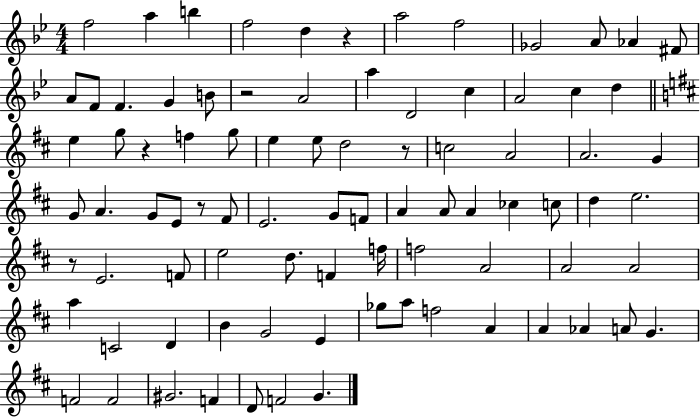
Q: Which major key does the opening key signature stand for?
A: Bb major